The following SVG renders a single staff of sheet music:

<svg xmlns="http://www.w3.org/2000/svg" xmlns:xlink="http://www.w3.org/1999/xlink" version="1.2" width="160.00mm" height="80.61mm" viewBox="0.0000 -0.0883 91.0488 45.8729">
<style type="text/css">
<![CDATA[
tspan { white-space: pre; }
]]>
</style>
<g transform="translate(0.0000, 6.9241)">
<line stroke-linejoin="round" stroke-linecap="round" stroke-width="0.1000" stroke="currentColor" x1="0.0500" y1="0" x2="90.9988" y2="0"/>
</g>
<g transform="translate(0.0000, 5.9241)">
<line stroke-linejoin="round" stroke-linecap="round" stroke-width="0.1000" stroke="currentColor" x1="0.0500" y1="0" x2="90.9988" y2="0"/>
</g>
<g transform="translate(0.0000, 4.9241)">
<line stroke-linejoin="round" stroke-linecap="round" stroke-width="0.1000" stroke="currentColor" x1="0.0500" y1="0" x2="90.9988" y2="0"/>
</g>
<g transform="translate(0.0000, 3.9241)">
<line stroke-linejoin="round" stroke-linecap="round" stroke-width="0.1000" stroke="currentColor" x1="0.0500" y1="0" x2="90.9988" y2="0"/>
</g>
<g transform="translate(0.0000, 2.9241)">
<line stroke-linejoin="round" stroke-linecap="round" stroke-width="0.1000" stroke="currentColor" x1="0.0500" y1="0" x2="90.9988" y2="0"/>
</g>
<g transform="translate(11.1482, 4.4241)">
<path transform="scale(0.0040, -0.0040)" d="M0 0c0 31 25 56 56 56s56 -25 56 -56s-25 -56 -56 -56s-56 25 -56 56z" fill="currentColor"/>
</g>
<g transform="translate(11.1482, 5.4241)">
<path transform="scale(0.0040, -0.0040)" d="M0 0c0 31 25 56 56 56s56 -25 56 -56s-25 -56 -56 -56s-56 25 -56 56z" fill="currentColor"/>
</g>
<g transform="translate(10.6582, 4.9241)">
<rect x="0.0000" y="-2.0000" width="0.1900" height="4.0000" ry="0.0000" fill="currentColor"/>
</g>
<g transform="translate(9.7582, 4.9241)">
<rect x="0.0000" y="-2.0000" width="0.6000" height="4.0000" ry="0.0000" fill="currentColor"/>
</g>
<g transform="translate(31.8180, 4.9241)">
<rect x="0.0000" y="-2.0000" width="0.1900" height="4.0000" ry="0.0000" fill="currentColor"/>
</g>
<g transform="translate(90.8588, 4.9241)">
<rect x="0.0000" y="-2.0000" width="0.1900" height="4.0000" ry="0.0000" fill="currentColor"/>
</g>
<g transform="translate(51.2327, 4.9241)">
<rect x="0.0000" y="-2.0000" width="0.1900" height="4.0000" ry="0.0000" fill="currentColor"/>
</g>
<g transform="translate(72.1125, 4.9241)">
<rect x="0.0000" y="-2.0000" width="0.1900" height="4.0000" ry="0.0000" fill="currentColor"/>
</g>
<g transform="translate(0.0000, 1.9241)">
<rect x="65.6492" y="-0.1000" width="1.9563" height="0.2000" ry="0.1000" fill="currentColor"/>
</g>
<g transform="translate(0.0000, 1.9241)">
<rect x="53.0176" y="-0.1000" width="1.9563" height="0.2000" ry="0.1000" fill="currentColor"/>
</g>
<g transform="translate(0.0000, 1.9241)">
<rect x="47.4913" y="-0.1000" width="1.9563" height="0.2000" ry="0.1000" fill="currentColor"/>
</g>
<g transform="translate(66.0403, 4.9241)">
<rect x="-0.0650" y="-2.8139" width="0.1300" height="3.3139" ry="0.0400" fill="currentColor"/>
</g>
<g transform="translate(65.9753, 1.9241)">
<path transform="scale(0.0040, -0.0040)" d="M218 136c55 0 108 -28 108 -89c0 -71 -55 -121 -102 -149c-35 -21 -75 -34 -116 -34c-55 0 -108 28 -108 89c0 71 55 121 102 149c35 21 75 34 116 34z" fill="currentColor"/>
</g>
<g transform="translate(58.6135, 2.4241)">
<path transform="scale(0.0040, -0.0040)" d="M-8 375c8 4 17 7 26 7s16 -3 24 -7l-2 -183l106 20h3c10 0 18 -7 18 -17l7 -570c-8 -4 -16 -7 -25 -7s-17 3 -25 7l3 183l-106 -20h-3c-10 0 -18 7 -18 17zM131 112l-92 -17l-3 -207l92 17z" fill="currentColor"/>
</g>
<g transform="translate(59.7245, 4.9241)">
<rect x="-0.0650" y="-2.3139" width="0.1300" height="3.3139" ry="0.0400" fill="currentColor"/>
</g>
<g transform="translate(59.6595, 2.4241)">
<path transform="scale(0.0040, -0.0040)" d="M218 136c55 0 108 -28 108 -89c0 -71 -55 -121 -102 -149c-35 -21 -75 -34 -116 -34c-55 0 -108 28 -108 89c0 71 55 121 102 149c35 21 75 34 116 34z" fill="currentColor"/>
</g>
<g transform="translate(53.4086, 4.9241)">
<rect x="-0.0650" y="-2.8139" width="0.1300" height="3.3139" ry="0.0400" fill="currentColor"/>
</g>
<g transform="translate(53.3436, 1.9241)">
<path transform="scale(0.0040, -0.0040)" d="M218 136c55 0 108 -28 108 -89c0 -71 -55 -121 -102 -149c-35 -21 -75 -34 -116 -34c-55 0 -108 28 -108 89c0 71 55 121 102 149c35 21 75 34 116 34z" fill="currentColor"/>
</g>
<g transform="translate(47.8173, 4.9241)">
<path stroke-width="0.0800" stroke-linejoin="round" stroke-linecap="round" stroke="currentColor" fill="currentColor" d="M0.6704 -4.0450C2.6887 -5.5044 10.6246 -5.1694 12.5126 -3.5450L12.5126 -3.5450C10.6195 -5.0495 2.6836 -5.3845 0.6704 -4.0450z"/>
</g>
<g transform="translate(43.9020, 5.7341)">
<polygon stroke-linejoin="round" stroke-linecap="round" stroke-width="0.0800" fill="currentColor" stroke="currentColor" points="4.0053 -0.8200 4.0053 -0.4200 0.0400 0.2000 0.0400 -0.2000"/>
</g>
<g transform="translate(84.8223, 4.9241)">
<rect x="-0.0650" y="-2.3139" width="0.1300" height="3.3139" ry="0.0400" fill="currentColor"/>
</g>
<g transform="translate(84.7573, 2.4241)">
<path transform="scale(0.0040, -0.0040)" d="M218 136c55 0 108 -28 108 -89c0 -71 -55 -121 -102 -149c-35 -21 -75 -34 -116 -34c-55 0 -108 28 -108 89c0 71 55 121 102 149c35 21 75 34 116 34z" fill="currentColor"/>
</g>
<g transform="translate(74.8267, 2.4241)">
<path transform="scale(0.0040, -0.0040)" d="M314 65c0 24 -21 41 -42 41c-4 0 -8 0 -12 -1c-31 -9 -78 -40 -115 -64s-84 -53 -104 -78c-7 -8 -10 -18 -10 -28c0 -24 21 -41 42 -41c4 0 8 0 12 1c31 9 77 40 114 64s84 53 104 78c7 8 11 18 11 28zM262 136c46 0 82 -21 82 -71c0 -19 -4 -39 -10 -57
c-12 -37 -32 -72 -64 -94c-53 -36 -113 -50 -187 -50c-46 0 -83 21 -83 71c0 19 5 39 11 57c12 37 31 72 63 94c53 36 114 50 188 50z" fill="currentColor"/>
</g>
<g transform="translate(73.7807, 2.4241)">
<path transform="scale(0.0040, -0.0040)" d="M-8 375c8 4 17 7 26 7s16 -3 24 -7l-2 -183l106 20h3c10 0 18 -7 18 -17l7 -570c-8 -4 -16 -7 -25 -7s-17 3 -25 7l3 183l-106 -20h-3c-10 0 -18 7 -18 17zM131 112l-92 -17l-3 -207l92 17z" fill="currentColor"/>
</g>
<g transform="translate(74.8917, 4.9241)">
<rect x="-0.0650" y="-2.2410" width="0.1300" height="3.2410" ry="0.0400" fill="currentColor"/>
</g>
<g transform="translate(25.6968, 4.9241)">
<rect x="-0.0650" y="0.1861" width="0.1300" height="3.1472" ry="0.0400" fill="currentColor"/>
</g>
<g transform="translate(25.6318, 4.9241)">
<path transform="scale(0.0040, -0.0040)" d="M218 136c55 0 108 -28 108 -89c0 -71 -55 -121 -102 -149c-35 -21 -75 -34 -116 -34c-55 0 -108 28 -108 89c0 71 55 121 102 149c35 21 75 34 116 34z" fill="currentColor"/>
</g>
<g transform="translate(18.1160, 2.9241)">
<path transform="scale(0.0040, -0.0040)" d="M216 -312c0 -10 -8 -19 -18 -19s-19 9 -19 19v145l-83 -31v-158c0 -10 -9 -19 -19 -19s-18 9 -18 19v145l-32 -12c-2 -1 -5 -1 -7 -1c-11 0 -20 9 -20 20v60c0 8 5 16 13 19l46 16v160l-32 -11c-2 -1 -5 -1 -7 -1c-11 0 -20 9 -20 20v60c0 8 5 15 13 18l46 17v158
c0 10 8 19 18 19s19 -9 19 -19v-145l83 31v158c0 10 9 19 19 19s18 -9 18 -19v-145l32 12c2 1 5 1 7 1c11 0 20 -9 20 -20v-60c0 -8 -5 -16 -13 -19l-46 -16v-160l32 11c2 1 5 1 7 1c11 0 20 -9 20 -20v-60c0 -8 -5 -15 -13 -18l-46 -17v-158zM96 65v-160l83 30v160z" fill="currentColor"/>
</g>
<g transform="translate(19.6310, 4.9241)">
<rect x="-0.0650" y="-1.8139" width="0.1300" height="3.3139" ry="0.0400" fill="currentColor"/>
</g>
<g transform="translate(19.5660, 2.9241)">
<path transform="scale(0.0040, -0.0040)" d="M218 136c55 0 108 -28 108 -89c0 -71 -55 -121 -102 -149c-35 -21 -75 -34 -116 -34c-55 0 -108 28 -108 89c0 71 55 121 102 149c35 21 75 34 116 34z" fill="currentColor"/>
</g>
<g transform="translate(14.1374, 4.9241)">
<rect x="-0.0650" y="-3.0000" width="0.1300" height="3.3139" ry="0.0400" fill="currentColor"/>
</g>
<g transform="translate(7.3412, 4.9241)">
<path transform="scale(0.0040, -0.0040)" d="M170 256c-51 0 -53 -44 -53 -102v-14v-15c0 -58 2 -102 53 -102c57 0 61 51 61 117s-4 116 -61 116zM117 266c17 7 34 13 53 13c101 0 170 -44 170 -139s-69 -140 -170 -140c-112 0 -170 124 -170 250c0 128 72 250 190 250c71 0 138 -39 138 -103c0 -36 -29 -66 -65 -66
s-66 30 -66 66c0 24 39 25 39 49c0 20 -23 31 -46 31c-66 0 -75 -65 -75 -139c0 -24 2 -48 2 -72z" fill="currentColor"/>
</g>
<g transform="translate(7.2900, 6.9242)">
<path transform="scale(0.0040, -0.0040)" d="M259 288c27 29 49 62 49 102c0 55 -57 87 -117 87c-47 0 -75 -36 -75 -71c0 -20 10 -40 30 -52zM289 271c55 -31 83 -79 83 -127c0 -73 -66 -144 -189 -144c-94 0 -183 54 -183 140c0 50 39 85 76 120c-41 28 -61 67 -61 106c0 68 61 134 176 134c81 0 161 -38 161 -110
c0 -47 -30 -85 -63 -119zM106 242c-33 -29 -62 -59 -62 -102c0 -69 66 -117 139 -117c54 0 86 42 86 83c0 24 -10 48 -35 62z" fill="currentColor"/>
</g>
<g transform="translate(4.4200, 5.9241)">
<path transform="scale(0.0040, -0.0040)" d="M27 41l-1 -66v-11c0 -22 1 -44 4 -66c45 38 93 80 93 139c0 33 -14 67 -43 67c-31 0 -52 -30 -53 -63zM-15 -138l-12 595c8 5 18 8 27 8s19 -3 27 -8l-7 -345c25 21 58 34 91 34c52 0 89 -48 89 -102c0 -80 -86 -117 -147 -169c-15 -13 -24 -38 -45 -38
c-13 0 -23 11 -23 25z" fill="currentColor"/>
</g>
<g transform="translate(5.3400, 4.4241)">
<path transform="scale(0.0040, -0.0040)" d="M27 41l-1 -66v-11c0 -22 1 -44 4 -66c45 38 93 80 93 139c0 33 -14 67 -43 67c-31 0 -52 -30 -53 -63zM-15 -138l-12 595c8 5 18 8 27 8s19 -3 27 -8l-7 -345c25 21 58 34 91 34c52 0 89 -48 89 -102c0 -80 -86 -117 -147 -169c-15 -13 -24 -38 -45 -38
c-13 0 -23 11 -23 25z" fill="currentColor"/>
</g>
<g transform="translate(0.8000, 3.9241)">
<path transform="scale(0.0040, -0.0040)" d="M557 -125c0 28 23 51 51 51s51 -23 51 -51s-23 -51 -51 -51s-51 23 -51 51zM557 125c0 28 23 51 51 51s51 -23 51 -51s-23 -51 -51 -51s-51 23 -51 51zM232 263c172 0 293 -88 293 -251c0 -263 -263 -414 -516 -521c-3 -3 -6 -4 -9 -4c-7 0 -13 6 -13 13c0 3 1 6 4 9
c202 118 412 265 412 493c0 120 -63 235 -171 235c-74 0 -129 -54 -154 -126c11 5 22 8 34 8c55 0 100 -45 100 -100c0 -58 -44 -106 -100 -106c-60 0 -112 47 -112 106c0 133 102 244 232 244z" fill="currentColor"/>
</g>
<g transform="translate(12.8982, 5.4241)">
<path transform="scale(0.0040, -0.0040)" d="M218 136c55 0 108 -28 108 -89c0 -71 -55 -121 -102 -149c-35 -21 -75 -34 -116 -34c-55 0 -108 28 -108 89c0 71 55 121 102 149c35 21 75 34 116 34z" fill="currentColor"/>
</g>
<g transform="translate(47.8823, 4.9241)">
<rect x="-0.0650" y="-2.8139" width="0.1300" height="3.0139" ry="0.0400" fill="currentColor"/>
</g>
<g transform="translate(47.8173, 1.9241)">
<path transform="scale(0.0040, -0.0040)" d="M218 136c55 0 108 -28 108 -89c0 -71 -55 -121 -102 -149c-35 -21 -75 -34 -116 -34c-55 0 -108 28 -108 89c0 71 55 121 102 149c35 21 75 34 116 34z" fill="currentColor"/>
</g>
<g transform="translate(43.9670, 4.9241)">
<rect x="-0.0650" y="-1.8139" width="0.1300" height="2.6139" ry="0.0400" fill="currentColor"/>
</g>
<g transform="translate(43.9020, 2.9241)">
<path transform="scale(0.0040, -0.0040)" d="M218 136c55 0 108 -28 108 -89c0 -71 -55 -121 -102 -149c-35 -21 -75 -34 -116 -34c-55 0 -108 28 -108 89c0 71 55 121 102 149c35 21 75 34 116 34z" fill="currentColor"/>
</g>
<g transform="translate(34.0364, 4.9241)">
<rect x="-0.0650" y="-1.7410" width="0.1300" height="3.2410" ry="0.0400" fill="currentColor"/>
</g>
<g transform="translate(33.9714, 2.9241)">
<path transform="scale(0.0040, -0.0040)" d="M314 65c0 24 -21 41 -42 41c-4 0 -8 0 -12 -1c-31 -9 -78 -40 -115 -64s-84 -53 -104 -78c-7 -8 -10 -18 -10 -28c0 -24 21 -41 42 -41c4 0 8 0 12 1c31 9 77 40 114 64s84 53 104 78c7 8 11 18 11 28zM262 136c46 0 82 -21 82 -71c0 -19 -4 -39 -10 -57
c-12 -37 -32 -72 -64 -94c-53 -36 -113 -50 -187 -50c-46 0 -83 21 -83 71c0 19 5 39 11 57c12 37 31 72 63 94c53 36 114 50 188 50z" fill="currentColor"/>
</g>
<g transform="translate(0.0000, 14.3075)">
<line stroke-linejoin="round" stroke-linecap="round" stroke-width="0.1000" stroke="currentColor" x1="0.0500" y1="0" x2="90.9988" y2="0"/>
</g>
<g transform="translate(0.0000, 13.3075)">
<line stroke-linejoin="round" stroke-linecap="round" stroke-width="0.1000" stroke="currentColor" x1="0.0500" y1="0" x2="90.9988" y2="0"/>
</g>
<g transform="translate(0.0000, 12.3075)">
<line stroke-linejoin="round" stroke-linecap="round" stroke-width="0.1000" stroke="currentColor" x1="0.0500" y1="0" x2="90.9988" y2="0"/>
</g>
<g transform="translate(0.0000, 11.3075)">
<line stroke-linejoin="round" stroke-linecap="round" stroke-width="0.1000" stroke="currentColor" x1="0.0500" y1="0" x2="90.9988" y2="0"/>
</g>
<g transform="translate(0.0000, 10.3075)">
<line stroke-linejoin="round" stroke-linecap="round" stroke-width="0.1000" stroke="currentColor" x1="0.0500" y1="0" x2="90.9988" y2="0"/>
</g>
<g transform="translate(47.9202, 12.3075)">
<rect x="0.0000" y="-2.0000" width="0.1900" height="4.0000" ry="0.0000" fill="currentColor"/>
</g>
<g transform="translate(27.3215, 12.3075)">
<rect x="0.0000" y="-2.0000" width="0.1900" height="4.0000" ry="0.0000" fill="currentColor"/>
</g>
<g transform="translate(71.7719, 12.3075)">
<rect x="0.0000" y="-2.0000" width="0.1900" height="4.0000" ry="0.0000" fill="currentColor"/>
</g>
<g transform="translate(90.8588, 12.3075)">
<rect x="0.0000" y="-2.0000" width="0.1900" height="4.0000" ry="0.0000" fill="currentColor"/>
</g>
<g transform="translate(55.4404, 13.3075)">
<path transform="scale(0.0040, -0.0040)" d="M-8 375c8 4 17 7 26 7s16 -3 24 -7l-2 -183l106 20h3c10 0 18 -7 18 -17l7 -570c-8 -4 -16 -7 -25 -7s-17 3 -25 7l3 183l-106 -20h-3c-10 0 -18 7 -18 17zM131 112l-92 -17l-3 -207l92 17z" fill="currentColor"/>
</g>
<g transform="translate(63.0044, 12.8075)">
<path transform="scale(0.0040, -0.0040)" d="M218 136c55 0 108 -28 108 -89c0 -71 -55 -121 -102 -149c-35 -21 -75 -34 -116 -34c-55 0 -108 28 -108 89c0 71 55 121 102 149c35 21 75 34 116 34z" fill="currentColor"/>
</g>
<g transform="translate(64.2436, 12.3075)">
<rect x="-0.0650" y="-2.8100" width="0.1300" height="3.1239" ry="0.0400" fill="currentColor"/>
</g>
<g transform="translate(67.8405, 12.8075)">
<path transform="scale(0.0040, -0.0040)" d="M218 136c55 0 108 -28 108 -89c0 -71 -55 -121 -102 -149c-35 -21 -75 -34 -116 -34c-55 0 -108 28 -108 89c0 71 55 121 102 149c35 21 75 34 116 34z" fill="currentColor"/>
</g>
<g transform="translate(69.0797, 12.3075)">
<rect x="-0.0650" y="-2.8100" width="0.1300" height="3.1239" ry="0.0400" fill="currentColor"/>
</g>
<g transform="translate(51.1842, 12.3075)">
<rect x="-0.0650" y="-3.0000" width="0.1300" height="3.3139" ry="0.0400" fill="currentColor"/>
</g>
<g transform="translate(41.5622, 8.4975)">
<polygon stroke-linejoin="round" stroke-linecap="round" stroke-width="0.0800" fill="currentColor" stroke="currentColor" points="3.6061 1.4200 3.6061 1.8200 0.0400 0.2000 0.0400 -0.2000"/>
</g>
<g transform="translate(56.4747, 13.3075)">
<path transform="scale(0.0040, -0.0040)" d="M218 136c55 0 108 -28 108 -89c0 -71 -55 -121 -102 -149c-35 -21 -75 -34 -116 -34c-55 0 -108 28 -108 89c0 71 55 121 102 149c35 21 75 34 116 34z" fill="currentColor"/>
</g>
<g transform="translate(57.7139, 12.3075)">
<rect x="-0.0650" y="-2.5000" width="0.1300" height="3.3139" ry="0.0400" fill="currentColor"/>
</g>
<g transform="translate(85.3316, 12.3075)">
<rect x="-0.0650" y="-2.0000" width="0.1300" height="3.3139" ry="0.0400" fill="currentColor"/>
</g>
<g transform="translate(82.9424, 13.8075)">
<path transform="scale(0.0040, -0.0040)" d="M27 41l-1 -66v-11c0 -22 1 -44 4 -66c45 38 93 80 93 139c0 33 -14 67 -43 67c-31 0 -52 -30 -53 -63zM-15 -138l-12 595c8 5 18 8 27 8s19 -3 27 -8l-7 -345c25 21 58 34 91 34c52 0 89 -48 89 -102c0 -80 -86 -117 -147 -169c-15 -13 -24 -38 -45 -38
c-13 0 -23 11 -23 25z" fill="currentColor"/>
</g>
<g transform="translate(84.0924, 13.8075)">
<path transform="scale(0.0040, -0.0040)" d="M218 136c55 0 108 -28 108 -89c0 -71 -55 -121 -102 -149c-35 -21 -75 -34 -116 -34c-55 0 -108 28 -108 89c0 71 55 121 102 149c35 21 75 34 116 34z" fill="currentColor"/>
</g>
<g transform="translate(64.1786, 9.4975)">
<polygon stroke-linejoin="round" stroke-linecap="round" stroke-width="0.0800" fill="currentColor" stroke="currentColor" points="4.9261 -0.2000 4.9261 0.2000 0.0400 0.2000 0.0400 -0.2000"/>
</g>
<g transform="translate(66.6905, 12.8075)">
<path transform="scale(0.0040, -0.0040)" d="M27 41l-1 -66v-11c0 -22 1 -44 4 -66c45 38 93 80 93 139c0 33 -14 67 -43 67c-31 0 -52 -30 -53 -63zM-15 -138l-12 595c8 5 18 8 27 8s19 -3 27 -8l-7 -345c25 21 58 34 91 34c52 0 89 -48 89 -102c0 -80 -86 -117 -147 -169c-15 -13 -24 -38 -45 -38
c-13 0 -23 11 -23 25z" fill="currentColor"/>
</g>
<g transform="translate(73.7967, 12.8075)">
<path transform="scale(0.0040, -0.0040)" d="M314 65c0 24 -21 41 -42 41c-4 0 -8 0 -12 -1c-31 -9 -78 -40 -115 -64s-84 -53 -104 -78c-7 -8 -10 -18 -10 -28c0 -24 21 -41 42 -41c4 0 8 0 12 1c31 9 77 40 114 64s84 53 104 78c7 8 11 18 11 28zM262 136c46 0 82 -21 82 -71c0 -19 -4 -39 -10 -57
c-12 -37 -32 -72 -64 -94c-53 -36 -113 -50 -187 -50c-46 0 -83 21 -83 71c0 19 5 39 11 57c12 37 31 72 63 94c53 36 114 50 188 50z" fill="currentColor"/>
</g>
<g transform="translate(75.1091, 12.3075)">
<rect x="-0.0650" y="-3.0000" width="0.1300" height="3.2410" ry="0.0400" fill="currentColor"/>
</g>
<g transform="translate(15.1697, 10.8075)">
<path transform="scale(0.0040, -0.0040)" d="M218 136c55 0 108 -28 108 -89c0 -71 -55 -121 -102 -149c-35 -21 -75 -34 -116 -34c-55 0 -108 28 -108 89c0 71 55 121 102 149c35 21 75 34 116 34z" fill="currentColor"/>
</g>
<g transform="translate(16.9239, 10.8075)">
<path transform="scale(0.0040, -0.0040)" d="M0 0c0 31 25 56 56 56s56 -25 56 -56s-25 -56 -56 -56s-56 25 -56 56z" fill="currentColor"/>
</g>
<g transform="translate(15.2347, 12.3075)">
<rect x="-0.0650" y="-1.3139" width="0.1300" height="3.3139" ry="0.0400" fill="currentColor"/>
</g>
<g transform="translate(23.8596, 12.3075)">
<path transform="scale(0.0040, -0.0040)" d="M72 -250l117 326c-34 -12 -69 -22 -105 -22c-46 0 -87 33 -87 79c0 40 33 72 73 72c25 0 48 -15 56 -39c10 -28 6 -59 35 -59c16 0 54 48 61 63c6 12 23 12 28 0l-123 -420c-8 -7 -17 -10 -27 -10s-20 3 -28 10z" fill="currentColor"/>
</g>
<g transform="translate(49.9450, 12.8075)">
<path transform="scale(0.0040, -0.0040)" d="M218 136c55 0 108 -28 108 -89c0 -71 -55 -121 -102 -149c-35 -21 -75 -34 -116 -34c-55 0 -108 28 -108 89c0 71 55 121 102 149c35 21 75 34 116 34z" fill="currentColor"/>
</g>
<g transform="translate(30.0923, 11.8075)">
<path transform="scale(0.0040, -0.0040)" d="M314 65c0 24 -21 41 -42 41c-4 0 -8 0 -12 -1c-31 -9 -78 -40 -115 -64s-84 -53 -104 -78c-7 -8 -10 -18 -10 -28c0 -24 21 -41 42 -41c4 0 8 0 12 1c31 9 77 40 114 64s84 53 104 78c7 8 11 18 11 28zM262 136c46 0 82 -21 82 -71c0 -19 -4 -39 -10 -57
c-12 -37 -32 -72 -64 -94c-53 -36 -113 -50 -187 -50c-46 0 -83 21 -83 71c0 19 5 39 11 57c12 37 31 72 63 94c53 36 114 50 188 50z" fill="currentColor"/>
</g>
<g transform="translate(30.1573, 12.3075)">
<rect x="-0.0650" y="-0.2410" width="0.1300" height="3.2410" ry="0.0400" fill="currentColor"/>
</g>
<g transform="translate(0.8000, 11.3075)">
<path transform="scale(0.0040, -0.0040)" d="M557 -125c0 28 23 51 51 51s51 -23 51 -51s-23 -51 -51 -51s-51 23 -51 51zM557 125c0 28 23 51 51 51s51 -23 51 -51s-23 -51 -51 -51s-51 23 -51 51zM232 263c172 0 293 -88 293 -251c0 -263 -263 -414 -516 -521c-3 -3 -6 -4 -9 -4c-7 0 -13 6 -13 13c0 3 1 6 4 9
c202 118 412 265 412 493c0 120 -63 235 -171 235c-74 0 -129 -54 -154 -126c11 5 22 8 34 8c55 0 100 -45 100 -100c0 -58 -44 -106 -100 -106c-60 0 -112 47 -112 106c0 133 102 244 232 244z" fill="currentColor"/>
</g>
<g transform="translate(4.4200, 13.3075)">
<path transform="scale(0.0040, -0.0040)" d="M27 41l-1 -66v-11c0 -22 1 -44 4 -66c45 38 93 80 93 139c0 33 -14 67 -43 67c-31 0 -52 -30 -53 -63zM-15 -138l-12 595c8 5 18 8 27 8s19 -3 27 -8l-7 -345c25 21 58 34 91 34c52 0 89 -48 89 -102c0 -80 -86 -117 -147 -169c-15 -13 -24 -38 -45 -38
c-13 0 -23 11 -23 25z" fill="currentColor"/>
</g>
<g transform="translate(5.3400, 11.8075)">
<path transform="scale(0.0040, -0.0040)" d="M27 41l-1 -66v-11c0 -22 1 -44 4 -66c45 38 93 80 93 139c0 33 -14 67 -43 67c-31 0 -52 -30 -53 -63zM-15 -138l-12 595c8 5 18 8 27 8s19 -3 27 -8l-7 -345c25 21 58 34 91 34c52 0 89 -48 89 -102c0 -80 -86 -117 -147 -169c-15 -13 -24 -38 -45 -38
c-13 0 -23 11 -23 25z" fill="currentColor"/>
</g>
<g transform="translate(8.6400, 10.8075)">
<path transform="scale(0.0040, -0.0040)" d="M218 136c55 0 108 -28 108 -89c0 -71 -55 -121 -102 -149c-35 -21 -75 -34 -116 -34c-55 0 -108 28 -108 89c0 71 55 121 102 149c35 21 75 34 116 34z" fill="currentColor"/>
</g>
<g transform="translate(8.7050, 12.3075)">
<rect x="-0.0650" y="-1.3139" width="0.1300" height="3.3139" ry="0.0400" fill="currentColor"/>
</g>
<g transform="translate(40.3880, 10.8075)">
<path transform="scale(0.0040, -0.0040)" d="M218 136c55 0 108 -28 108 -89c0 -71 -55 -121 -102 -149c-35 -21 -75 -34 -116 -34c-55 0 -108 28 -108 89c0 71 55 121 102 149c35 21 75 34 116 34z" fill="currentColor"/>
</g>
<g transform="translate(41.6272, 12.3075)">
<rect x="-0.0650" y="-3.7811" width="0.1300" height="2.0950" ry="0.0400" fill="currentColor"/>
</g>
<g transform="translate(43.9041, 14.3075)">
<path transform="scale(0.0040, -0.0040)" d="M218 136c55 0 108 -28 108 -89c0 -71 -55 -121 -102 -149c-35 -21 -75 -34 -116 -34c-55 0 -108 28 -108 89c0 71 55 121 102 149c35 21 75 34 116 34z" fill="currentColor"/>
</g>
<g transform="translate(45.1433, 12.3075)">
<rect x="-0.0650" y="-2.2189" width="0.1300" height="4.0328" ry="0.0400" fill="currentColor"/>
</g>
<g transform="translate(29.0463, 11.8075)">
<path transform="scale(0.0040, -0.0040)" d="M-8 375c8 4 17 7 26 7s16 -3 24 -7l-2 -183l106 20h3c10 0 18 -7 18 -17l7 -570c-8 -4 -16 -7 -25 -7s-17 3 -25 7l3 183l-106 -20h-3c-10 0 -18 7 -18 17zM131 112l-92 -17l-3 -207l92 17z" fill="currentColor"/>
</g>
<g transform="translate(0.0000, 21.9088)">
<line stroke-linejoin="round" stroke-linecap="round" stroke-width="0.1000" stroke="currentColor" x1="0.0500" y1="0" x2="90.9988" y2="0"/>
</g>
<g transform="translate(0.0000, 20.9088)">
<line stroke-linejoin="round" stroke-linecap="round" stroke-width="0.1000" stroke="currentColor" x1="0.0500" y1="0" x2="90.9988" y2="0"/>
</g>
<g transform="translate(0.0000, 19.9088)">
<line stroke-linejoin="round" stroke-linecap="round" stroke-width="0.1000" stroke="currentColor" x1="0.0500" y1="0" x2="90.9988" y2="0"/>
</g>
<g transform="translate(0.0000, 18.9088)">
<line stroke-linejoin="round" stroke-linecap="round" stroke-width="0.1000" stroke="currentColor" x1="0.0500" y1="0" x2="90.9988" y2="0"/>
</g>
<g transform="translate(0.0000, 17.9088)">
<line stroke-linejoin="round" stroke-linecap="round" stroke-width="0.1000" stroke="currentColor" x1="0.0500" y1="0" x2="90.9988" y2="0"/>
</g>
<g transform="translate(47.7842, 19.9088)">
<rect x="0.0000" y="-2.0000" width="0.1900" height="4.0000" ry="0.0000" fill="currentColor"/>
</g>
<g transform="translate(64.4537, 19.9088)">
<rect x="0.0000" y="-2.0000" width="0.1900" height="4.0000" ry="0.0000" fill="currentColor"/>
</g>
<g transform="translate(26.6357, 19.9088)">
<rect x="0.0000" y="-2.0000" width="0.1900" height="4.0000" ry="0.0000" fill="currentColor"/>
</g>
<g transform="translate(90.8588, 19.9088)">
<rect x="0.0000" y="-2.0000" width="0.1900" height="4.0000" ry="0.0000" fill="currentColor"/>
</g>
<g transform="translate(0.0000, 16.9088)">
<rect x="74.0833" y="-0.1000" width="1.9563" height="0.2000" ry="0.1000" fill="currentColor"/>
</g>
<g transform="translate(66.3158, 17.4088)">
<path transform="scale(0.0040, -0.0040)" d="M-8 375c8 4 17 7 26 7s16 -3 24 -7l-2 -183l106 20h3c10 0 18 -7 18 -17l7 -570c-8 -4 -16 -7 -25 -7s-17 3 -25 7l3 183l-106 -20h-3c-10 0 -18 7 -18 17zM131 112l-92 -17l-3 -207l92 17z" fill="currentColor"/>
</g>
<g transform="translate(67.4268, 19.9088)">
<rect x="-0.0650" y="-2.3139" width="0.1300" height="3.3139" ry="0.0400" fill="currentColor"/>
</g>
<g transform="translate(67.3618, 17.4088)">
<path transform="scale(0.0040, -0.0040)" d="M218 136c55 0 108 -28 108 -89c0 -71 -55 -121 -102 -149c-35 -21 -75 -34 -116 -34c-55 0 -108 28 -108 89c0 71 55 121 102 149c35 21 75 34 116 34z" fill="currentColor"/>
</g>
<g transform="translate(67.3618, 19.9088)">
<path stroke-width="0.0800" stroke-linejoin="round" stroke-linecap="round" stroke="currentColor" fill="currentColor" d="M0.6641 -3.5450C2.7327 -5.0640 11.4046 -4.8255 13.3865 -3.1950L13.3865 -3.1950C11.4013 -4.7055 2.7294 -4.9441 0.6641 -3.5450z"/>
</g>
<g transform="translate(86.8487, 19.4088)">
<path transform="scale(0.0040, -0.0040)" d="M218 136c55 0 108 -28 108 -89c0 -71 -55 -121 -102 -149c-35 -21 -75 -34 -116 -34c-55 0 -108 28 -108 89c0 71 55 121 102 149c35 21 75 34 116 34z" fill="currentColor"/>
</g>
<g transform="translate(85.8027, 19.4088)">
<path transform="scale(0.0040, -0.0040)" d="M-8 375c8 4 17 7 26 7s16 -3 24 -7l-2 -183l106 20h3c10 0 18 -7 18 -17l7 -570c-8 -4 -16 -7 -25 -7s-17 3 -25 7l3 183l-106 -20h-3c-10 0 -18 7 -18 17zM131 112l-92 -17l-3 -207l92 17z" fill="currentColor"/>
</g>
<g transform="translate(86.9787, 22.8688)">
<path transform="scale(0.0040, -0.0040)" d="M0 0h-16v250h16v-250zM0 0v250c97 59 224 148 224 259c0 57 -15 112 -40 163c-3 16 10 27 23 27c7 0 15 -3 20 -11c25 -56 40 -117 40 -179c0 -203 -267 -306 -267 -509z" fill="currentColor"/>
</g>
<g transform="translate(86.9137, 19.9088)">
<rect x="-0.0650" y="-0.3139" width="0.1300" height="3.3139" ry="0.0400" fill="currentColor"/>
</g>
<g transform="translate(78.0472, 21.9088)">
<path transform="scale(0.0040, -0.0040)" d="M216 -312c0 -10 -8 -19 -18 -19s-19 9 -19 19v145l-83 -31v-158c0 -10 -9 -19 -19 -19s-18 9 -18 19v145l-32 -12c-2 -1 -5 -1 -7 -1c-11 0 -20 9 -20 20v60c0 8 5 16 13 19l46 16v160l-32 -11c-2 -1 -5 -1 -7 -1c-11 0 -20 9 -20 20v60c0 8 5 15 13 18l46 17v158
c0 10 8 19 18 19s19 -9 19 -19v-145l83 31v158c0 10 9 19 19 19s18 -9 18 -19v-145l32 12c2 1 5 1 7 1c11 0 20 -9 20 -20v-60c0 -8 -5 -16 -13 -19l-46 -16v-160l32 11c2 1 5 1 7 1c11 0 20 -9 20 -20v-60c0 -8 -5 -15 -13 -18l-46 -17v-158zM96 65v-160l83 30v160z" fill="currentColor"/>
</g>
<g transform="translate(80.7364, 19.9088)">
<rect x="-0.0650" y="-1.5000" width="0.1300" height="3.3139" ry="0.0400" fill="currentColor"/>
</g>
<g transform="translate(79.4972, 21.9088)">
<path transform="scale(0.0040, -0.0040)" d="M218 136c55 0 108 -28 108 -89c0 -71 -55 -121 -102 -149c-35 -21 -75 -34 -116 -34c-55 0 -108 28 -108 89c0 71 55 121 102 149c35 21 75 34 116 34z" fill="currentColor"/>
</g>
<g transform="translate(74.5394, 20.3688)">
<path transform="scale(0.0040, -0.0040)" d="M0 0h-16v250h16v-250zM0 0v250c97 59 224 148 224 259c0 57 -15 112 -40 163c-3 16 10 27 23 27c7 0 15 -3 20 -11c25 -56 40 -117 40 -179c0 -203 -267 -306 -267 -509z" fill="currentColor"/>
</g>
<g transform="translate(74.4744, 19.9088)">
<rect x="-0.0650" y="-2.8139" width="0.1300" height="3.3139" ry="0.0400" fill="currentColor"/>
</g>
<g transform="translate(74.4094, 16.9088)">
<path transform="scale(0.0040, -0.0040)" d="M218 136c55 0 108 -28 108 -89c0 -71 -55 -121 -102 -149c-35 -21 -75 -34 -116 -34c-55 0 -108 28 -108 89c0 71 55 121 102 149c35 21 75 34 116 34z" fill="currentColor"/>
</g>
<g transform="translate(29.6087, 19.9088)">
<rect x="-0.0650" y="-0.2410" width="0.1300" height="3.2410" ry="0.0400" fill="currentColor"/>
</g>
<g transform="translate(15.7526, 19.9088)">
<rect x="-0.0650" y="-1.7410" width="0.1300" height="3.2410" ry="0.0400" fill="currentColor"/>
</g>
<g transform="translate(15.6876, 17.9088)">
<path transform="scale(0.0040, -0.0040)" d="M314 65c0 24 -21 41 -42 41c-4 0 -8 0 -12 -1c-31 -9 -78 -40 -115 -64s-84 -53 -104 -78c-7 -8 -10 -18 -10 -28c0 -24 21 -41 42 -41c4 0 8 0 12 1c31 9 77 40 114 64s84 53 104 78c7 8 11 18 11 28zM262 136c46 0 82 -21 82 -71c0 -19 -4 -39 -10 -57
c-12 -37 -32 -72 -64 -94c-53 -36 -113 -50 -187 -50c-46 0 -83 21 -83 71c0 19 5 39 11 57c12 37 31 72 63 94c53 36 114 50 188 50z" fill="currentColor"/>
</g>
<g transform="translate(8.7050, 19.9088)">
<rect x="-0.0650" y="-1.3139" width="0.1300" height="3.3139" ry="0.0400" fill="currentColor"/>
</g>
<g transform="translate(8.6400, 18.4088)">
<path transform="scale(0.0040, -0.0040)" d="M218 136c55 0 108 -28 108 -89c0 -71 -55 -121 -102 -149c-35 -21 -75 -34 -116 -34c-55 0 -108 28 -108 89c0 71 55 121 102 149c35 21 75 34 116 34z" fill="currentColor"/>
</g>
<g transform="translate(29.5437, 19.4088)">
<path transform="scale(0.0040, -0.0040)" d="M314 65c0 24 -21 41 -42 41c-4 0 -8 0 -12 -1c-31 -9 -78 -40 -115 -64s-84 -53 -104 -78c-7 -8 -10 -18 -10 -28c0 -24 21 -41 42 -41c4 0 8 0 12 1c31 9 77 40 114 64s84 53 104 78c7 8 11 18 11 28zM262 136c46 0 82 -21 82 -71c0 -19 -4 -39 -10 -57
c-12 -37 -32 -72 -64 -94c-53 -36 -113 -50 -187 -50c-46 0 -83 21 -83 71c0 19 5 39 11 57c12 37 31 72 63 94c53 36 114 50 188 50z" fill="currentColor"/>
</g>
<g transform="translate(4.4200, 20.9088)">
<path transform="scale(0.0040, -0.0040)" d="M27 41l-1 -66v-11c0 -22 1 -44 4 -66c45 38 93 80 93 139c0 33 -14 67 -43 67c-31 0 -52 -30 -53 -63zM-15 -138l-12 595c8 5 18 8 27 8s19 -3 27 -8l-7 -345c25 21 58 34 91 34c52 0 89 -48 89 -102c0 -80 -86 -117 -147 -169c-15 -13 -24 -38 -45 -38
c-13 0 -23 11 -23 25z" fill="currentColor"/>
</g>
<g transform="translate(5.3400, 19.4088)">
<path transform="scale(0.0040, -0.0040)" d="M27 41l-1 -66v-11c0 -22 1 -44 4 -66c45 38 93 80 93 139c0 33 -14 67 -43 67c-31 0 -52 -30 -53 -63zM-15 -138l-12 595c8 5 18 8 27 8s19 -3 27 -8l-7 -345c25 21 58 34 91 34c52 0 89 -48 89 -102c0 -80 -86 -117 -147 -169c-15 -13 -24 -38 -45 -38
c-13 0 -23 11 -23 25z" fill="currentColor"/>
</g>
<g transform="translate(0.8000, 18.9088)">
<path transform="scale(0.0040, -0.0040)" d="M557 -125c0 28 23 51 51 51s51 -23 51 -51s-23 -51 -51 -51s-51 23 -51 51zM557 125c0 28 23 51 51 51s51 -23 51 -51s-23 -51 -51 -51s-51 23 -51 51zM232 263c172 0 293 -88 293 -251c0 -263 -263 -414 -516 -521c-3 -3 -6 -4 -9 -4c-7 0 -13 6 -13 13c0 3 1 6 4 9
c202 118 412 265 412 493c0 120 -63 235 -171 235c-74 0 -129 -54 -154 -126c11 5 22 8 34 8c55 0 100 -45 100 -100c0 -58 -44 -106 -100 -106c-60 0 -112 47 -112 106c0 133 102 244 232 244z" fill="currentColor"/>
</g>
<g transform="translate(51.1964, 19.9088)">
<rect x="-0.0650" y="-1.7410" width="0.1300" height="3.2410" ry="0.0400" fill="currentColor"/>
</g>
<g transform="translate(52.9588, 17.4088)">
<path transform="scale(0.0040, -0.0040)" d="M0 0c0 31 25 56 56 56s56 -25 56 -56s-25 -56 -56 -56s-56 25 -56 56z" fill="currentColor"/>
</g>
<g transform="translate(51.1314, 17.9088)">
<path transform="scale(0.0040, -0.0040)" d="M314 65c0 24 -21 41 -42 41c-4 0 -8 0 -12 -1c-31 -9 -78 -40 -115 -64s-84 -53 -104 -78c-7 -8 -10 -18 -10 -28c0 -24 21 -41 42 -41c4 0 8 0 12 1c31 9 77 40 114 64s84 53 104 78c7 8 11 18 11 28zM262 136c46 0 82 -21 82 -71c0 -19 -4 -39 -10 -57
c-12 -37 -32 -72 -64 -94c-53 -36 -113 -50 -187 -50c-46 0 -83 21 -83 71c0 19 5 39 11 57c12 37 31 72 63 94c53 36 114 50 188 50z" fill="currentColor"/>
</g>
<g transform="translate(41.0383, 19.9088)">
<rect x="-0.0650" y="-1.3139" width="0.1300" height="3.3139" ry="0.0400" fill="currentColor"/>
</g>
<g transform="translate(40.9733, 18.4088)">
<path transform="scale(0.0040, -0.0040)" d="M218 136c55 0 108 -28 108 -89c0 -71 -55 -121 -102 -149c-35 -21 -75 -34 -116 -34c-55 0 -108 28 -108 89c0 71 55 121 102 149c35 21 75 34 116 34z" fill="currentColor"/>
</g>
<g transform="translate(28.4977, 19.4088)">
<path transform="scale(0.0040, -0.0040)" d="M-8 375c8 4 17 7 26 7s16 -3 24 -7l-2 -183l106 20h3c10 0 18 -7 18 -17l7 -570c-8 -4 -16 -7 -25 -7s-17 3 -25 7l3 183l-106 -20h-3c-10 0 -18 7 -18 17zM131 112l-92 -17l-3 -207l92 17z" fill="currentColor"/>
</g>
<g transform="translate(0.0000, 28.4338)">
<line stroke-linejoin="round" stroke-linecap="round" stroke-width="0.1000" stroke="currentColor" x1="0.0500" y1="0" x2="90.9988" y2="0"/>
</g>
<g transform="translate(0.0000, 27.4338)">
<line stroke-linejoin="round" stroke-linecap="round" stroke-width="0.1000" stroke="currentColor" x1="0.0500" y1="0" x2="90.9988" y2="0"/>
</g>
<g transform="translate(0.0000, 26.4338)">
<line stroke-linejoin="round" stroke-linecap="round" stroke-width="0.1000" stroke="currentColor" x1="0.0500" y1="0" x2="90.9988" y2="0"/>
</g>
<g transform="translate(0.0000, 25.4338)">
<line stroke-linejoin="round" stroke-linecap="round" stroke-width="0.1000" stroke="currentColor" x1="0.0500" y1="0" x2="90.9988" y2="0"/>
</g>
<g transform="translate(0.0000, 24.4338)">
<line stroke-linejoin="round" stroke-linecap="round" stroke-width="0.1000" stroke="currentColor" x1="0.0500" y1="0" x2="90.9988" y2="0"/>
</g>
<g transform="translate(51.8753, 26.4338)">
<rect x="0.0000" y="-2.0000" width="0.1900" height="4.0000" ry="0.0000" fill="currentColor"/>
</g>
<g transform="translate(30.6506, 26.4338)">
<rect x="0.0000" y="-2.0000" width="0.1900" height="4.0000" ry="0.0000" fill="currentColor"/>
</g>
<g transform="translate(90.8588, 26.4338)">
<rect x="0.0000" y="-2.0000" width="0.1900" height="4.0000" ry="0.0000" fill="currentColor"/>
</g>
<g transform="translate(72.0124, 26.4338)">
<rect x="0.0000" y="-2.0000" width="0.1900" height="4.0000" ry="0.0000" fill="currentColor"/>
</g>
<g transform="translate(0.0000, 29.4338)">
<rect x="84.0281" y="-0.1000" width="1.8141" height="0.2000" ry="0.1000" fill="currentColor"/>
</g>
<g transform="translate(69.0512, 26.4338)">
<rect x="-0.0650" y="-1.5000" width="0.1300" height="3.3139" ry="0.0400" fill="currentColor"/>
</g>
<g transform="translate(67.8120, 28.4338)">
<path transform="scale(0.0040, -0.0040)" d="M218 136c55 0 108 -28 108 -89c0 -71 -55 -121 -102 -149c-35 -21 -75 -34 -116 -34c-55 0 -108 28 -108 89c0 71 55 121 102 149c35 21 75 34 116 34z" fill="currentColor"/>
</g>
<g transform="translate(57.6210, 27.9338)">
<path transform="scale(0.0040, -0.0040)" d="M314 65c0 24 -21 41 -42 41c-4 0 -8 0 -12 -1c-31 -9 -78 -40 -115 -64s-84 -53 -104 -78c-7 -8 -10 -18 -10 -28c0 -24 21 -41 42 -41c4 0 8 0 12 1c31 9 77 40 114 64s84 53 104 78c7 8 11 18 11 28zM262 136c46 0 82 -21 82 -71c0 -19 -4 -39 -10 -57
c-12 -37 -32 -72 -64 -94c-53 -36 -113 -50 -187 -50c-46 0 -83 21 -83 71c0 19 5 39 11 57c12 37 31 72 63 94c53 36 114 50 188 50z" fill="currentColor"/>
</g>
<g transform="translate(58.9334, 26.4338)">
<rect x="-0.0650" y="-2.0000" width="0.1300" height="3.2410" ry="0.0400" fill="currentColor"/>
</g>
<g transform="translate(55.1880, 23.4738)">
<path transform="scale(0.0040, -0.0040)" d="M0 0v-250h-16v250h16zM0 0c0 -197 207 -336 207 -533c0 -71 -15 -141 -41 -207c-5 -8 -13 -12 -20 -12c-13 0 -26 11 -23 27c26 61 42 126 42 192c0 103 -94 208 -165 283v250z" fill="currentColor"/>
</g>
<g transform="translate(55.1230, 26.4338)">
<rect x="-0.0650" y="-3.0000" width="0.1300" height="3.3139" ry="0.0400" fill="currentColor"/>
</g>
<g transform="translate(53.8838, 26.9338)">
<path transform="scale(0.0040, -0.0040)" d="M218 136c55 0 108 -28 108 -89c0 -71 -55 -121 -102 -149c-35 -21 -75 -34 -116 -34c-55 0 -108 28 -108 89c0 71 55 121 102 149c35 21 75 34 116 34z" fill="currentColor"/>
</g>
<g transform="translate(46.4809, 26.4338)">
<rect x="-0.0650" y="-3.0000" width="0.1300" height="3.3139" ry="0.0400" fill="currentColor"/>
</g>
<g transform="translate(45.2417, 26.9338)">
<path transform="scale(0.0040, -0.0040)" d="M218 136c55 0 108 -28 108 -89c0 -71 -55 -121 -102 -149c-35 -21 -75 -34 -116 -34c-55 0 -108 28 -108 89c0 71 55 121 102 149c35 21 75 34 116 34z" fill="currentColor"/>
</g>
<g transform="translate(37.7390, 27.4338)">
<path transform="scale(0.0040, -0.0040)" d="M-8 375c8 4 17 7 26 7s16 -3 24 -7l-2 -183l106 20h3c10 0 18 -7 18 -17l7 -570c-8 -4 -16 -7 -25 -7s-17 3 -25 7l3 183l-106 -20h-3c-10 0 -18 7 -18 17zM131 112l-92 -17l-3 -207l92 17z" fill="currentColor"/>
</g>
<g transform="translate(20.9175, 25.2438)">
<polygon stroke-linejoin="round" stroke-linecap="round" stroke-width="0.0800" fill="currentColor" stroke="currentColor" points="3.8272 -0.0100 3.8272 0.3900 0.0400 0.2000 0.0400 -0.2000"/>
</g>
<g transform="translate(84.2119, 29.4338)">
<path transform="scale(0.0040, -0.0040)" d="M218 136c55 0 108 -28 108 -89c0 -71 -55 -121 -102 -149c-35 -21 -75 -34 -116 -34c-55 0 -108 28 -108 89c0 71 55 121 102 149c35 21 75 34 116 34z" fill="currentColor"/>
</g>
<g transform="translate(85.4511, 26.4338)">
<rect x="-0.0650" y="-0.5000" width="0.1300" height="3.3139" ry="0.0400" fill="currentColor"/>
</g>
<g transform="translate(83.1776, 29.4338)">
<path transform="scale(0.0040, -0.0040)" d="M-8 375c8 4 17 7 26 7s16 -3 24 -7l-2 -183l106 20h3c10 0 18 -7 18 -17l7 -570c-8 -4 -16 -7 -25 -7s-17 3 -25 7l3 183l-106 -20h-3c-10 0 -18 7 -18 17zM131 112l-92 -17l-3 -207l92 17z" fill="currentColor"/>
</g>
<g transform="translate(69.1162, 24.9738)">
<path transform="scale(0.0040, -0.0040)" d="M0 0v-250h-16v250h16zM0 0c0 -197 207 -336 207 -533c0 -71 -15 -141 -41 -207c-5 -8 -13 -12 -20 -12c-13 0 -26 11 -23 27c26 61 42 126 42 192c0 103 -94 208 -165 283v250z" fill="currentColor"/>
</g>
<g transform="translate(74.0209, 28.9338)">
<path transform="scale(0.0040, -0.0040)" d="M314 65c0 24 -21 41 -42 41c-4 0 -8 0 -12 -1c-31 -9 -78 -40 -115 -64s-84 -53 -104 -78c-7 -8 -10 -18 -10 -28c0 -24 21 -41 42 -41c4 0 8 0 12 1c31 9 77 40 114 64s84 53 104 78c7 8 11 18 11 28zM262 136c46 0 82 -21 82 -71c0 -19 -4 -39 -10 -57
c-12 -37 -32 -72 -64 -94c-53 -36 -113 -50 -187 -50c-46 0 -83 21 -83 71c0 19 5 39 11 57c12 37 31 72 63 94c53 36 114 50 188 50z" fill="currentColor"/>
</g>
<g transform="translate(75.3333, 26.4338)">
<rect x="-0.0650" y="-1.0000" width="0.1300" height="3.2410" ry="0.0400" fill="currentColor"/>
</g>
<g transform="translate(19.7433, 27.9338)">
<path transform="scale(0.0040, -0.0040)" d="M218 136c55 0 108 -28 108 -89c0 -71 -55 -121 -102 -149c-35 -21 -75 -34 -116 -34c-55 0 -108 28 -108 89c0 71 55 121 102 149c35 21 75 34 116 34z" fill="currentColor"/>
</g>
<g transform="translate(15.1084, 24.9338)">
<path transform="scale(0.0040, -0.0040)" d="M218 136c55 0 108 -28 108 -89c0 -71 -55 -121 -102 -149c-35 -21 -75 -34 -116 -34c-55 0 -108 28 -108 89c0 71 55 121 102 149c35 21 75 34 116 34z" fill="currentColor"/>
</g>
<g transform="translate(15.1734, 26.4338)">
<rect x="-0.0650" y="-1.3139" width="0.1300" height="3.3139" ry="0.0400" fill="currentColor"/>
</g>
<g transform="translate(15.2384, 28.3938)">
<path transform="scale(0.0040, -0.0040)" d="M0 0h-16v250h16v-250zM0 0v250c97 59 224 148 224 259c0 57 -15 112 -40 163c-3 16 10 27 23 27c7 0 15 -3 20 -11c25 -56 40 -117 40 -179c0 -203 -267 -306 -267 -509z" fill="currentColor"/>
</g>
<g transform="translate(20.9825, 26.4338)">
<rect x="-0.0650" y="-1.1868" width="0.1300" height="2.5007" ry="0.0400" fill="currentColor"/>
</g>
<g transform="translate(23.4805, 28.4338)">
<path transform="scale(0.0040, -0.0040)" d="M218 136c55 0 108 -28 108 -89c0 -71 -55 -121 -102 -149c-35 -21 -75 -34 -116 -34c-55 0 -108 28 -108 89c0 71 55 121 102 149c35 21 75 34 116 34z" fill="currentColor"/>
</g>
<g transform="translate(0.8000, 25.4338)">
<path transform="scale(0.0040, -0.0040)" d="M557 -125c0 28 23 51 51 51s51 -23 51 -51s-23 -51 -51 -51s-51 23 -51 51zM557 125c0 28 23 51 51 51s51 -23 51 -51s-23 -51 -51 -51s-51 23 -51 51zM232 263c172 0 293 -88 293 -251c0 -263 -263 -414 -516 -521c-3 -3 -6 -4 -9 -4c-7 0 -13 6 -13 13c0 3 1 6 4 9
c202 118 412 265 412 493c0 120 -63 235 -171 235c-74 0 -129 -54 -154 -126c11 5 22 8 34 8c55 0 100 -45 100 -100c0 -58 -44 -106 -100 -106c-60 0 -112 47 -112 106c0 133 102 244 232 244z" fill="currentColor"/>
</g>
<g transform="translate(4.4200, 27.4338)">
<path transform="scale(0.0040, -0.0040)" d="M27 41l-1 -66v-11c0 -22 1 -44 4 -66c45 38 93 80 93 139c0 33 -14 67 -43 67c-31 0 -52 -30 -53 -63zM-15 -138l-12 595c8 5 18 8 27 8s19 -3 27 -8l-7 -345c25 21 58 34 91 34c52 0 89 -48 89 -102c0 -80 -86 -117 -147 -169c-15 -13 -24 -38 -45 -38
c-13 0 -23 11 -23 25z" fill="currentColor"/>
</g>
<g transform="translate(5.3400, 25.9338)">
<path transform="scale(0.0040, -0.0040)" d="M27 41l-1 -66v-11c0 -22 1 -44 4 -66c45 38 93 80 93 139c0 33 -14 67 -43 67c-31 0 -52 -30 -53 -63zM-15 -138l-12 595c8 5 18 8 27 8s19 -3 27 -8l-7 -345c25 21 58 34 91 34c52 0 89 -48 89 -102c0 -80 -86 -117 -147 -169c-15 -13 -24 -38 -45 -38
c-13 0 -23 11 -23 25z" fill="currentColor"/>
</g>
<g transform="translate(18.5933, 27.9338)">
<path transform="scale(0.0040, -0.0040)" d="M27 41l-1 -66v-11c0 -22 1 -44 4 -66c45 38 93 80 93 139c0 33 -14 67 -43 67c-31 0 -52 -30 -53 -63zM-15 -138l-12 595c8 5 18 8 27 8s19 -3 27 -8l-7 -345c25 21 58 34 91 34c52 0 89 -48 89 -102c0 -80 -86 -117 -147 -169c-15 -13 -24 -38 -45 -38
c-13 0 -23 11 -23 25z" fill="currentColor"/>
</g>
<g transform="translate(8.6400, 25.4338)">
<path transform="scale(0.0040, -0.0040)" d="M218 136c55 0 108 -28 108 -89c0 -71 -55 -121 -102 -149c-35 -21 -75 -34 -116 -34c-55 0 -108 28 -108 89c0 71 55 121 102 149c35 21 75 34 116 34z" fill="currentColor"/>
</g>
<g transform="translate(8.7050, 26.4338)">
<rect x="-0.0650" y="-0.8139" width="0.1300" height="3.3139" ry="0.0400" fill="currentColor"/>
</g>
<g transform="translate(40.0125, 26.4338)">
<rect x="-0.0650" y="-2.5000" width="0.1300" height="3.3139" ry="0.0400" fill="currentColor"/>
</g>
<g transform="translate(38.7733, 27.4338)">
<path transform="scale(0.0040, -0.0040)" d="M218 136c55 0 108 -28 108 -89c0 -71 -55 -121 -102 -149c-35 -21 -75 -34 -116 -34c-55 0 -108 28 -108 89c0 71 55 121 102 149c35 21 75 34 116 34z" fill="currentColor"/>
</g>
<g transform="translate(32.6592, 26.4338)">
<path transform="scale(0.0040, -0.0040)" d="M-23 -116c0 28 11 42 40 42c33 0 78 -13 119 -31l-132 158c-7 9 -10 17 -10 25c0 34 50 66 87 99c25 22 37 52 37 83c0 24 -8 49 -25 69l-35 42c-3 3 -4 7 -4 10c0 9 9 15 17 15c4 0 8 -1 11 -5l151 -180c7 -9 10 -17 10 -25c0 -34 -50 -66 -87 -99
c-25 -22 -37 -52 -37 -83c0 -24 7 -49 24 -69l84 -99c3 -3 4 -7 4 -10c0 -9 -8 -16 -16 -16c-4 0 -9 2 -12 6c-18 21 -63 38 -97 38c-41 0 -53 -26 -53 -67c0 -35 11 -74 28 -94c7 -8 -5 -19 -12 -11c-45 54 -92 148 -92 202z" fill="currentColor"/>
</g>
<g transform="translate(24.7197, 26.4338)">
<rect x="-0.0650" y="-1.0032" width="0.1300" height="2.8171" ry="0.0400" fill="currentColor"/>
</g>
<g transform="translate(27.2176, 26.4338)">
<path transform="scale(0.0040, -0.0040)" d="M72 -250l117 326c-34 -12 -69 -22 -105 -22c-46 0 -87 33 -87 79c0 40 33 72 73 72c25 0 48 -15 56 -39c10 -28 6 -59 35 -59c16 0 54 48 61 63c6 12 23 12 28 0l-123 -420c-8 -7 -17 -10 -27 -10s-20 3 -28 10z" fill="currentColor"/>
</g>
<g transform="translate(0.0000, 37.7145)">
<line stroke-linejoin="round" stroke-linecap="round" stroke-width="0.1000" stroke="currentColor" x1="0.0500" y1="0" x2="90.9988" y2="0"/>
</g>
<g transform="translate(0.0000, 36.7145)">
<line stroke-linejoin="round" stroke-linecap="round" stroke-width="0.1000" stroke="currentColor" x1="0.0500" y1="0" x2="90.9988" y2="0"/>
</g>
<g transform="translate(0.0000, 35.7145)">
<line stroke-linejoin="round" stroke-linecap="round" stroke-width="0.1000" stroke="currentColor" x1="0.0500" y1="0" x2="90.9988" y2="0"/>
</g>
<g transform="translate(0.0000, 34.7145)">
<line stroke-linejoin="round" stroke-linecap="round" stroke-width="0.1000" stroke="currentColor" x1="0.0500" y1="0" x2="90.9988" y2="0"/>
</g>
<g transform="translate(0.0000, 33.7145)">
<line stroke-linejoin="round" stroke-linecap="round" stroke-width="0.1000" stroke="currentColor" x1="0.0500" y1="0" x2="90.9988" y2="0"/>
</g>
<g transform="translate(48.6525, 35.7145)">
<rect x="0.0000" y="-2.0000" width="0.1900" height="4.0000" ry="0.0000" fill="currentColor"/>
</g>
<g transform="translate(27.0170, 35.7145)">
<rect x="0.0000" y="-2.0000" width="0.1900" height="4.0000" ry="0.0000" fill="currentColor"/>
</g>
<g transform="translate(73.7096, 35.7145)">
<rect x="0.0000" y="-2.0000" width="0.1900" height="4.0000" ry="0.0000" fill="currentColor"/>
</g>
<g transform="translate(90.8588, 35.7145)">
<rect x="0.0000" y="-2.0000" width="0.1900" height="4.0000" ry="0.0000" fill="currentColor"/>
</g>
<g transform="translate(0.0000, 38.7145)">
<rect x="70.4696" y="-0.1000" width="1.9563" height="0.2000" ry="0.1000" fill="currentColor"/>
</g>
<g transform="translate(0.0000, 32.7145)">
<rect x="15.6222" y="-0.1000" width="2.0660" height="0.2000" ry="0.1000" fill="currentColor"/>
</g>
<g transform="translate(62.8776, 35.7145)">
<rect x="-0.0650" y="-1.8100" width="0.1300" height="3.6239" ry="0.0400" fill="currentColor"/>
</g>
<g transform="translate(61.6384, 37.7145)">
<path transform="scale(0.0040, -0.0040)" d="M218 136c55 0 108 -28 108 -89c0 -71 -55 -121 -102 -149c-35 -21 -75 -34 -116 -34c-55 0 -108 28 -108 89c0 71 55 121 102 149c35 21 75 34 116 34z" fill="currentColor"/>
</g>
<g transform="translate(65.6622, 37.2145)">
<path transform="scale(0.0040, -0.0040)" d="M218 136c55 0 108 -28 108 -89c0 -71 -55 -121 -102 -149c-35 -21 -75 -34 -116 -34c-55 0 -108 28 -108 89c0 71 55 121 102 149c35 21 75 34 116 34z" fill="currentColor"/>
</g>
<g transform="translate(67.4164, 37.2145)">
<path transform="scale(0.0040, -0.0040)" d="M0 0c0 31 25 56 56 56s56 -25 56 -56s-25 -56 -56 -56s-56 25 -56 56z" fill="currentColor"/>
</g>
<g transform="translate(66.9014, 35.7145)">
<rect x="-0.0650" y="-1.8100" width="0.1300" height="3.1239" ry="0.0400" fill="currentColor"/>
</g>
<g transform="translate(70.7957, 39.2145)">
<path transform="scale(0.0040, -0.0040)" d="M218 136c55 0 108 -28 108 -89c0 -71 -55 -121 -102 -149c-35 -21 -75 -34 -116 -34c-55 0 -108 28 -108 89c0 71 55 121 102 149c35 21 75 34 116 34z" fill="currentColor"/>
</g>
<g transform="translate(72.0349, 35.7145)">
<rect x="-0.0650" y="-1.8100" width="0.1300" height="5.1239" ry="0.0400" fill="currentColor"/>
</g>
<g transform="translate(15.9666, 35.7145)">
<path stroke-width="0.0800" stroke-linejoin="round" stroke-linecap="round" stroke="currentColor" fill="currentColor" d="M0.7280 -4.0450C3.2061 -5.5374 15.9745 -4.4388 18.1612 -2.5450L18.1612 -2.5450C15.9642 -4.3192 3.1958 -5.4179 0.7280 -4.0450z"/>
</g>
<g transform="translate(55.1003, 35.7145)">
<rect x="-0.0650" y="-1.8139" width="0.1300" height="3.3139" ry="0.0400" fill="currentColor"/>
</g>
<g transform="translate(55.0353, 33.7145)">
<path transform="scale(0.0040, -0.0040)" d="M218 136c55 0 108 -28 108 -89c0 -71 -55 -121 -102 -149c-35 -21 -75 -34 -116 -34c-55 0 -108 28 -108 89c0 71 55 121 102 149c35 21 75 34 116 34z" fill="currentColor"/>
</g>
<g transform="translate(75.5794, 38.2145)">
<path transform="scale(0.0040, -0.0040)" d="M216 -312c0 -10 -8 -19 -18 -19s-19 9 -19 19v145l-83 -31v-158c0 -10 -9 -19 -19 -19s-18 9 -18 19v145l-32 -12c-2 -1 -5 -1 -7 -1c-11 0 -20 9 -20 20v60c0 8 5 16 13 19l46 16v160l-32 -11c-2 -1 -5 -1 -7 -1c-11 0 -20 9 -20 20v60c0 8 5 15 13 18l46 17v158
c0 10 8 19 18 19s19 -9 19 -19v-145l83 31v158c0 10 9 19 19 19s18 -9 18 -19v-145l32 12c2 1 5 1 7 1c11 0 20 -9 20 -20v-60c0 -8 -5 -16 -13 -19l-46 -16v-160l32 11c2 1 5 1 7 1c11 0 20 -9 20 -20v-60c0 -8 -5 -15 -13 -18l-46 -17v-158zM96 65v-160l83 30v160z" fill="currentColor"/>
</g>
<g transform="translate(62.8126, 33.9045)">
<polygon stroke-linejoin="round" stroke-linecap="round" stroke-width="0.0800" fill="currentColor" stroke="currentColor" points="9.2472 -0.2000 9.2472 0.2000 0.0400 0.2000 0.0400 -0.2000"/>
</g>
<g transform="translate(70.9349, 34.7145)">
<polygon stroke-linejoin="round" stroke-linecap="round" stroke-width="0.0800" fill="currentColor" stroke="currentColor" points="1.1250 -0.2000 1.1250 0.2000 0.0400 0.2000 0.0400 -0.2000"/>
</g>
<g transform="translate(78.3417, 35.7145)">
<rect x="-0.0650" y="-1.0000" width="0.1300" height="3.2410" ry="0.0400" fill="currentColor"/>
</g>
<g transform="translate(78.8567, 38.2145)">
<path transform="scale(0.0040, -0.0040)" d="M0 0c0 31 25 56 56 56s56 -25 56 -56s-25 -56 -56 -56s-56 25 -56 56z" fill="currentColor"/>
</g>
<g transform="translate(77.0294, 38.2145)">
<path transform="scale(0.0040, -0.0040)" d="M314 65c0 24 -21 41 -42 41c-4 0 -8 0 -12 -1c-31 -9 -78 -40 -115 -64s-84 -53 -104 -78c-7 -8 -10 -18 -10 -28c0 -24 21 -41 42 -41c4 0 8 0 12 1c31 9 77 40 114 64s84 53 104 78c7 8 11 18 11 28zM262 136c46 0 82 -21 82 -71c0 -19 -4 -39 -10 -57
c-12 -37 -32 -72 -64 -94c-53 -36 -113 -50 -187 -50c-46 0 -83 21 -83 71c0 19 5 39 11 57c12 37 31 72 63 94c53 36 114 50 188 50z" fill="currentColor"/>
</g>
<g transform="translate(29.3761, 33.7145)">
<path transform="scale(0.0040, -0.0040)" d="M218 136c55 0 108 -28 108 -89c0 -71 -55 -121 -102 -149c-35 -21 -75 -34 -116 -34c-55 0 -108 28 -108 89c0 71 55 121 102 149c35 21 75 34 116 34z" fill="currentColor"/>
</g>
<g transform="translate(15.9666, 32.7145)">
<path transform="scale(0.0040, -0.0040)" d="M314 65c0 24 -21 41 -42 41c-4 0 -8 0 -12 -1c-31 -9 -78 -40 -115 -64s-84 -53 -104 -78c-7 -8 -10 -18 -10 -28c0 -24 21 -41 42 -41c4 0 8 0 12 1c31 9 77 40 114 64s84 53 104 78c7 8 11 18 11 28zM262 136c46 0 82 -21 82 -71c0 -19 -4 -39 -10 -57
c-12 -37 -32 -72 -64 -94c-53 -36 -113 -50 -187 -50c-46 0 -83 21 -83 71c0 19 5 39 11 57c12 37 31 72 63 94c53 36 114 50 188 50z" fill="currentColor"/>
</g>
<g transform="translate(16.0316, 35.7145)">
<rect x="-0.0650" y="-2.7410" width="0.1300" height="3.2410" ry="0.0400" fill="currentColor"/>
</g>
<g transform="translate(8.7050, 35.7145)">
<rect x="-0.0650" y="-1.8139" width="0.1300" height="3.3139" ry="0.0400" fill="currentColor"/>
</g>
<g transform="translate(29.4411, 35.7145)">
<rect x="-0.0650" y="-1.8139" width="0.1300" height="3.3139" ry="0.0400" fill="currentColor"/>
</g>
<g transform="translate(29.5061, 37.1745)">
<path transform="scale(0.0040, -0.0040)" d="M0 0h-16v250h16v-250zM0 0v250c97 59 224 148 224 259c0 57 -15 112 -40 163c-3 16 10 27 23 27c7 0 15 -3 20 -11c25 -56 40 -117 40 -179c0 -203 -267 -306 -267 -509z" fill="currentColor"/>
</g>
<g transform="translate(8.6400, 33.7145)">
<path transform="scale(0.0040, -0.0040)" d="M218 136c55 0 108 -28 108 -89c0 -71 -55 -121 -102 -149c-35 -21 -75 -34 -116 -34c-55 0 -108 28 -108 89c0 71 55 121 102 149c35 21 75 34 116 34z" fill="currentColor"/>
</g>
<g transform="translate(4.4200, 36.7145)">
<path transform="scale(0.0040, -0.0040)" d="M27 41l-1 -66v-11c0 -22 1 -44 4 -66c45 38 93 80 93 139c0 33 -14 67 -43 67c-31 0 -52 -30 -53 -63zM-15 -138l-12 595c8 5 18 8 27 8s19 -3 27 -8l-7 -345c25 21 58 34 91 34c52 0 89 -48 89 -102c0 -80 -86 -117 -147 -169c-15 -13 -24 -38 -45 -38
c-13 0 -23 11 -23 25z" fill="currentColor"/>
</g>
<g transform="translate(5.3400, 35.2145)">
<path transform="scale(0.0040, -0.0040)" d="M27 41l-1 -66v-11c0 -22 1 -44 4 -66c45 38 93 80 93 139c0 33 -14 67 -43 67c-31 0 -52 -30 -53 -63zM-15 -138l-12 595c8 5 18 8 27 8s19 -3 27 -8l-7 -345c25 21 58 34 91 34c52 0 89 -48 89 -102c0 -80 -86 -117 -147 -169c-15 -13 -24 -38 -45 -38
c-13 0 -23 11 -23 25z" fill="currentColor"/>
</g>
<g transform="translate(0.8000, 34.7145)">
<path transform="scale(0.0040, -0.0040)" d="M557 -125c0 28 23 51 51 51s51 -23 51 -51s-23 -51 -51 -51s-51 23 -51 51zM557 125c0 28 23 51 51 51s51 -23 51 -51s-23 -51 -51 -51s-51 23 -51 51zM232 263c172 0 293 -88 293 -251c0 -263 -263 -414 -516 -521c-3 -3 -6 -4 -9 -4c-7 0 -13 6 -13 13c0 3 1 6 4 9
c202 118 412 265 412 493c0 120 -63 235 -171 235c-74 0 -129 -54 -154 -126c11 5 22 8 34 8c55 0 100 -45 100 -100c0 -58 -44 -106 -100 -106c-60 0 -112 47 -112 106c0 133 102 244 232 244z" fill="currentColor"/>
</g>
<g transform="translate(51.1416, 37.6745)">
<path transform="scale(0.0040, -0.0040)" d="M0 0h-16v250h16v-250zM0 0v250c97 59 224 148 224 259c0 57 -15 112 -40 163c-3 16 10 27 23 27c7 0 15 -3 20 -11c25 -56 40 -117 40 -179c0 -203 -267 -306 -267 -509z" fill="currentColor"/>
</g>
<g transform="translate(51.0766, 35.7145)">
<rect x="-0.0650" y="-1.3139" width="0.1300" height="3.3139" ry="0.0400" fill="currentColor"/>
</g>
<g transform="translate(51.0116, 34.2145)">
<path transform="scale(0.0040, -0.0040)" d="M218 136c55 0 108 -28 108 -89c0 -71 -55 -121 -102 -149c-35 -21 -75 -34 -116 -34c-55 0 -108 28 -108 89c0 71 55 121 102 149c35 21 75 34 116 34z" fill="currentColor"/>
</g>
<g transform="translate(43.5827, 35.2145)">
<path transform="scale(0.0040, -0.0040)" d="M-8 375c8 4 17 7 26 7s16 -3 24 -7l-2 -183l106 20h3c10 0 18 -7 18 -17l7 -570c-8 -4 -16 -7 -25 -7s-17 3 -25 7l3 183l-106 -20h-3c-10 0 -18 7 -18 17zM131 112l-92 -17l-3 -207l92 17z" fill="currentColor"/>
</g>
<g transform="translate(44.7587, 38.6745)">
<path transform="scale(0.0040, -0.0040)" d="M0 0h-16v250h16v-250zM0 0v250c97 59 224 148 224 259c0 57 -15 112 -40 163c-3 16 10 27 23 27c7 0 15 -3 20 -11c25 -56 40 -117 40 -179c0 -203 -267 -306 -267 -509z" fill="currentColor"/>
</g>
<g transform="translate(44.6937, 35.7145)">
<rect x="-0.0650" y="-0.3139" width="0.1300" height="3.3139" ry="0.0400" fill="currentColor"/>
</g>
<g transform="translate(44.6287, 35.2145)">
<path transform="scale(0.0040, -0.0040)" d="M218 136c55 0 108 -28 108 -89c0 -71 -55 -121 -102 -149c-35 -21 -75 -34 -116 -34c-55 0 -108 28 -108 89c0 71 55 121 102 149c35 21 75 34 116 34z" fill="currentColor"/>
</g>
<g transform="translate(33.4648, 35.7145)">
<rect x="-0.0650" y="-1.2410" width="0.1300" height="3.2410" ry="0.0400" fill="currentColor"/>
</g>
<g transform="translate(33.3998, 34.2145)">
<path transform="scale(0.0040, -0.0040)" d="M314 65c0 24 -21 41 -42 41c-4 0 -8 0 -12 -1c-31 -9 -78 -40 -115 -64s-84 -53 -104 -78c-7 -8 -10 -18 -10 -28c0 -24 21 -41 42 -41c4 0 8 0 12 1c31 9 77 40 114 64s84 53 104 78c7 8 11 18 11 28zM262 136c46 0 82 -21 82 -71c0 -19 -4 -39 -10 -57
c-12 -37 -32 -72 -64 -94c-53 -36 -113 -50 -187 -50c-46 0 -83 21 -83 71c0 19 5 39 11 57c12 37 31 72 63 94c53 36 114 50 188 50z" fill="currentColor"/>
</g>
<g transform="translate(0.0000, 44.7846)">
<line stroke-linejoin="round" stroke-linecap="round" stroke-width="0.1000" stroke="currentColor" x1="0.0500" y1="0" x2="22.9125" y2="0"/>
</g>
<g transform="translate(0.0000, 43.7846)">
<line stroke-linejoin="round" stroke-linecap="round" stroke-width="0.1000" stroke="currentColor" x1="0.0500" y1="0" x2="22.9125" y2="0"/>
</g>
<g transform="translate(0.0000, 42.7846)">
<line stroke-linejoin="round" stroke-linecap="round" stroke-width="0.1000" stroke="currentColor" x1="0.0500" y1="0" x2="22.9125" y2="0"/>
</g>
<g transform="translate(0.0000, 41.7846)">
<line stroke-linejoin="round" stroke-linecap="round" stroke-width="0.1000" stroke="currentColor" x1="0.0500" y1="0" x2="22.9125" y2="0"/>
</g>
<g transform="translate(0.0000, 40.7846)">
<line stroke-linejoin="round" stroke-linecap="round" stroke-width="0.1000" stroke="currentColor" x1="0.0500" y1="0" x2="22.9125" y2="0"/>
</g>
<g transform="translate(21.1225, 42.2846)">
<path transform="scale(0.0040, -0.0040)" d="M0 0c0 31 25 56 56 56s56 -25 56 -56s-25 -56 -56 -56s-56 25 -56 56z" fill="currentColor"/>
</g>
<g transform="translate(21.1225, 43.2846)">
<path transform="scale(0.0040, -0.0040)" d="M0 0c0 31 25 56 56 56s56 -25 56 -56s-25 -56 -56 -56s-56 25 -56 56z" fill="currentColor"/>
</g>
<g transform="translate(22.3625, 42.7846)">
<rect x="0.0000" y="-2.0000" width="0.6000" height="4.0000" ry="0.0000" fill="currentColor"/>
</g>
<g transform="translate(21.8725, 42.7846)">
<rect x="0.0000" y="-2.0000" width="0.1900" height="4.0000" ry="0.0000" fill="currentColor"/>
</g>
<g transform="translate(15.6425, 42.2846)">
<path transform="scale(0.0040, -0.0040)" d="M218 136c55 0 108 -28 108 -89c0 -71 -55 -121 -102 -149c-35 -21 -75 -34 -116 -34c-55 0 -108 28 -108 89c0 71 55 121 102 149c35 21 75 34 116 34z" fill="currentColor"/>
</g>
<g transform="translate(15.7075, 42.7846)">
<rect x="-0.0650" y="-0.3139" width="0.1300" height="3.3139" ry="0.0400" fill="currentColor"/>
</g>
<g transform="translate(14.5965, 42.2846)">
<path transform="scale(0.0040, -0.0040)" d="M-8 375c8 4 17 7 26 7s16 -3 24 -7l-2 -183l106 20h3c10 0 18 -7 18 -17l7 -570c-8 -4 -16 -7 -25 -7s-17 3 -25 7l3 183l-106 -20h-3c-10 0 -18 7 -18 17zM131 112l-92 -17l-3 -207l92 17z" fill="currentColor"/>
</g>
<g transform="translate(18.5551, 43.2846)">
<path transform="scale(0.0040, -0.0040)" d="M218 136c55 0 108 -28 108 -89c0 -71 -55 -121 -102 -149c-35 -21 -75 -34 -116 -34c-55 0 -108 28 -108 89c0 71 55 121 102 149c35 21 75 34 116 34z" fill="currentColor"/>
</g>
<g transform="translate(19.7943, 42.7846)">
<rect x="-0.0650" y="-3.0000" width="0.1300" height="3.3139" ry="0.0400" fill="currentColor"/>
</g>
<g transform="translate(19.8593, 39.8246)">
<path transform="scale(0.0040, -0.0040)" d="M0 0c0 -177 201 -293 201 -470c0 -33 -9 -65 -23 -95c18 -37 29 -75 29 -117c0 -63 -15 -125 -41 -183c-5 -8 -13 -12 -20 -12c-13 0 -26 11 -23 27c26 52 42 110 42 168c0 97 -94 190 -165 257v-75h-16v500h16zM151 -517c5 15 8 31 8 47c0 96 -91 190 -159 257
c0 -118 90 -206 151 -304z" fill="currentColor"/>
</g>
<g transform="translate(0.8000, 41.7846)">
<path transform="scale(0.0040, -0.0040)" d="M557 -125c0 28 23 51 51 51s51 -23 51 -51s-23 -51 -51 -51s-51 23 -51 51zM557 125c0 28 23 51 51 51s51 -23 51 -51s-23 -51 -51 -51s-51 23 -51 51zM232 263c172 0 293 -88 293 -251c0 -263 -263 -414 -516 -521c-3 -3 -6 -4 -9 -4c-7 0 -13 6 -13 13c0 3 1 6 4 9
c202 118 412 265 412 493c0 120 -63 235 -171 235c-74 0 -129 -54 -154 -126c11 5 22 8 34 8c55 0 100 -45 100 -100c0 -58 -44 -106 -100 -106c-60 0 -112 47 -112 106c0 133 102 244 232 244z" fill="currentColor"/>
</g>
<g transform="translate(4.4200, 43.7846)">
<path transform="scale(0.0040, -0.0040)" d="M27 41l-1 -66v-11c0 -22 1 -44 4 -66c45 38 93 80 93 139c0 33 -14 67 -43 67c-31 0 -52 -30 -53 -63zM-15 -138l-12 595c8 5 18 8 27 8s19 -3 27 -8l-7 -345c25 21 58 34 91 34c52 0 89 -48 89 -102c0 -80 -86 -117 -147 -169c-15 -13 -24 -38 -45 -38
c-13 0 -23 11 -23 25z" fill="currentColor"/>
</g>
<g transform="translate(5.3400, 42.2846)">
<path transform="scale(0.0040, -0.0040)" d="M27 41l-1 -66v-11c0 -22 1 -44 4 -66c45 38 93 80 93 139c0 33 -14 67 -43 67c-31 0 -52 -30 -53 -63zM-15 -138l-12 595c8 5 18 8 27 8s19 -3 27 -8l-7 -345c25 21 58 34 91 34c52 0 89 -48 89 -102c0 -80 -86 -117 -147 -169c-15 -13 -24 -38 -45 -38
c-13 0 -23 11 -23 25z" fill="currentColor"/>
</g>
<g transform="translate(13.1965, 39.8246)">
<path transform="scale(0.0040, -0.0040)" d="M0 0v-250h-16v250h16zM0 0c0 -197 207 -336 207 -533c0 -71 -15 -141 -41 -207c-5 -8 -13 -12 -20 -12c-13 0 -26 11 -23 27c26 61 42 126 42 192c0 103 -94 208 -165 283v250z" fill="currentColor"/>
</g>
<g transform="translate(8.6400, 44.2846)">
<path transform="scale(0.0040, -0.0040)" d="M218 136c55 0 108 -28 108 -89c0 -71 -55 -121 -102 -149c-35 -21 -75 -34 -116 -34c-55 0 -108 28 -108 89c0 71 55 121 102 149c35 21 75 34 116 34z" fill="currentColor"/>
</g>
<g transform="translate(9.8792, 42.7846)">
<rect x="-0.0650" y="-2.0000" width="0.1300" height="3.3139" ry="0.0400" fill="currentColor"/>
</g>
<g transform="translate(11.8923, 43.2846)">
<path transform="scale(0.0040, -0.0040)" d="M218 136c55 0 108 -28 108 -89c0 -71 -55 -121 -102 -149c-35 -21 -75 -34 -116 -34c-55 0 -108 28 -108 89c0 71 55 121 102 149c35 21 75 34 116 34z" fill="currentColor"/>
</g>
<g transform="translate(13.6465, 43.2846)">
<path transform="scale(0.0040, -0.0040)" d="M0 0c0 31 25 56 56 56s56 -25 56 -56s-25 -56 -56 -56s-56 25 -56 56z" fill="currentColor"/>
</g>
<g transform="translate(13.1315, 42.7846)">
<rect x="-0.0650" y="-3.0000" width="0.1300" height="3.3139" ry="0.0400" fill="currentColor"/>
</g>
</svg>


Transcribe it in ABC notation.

X:1
T:
M:6/8
L:1/8
K:Bb clef=bass
|: C,2 ^A,2 D,2 | A,4 A, (C | C2 =B,2) C2 | =B,4 =B,2 |
G,2 G,3 z | =E,4 G, G,, | C,2 =B,,2 C, _C, | C,4 _A,,2 |
G,2 A,4 | =E,4 G,2 | A,6 | (=B,2 C ^G,,2) =E, |
F,2 G, _A,, G,, z | z2 =B,,2 C,2 | C, A,,4 G,, | F,,4 =E,,2 |
A,2 (C4 | A, G,4) =E, | G, A,2 G,, A,,3/2 D,,/2 | ^F,,6 |
A,,2 C,3/2 =E,2 C,/2 :|